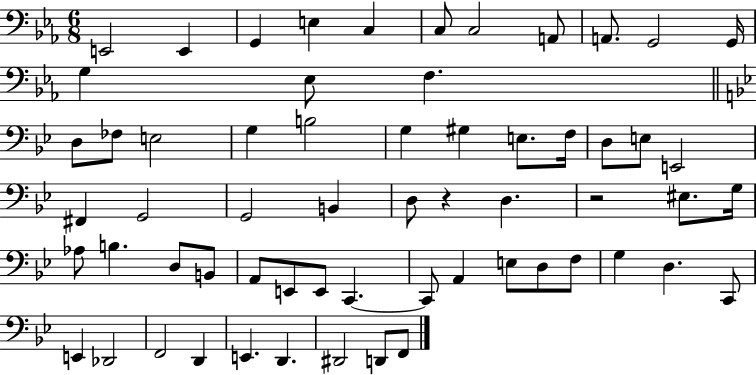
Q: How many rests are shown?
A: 2